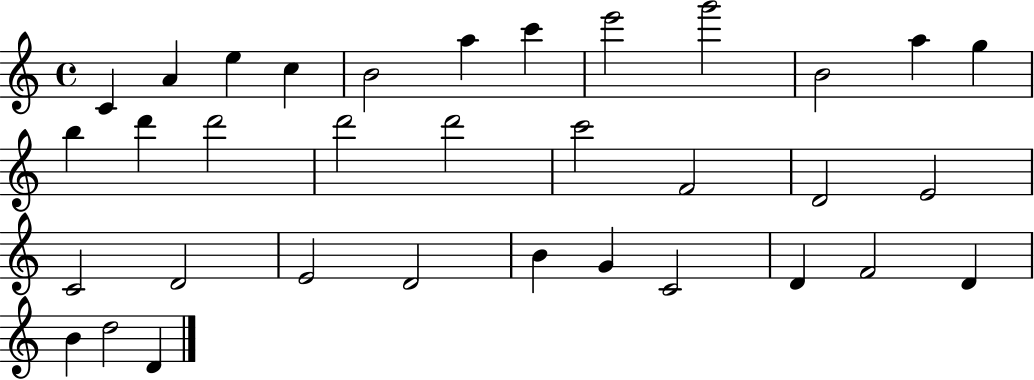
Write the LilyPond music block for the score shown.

{
  \clef treble
  \time 4/4
  \defaultTimeSignature
  \key c \major
  c'4 a'4 e''4 c''4 | b'2 a''4 c'''4 | e'''2 g'''2 | b'2 a''4 g''4 | \break b''4 d'''4 d'''2 | d'''2 d'''2 | c'''2 f'2 | d'2 e'2 | \break c'2 d'2 | e'2 d'2 | b'4 g'4 c'2 | d'4 f'2 d'4 | \break b'4 d''2 d'4 | \bar "|."
}